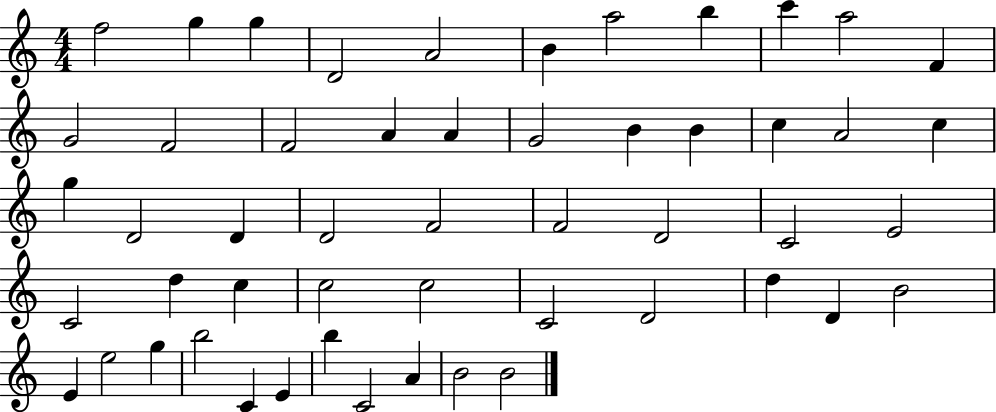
F5/h G5/q G5/q D4/h A4/h B4/q A5/h B5/q C6/q A5/h F4/q G4/h F4/h F4/h A4/q A4/q G4/h B4/q B4/q C5/q A4/h C5/q G5/q D4/h D4/q D4/h F4/h F4/h D4/h C4/h E4/h C4/h D5/q C5/q C5/h C5/h C4/h D4/h D5/q D4/q B4/h E4/q E5/h G5/q B5/h C4/q E4/q B5/q C4/h A4/q B4/h B4/h